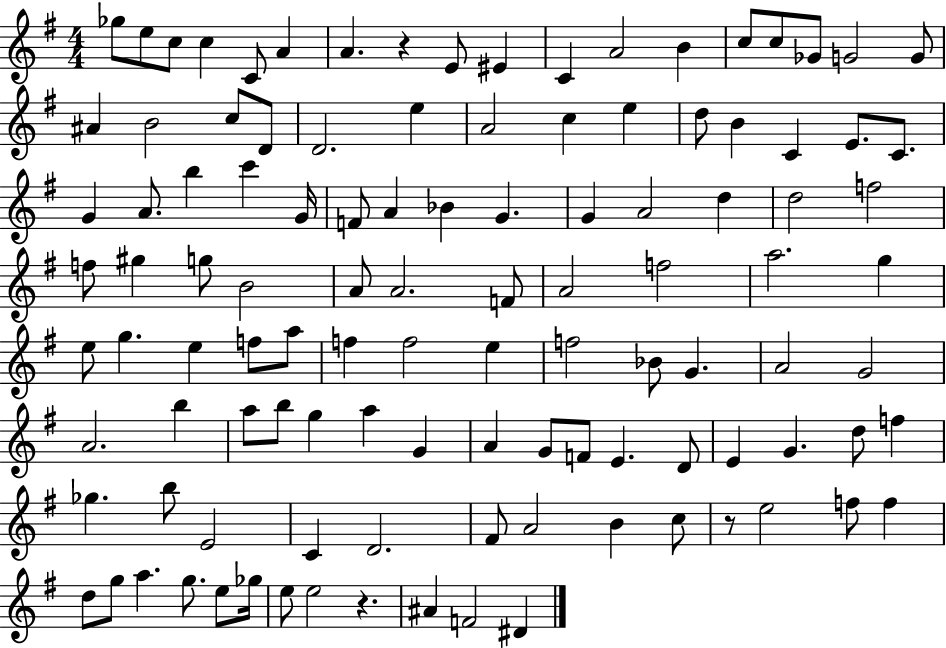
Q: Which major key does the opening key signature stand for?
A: G major